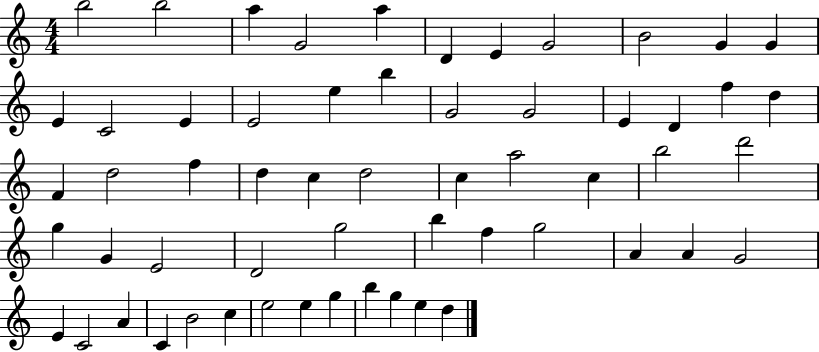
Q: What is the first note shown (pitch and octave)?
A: B5